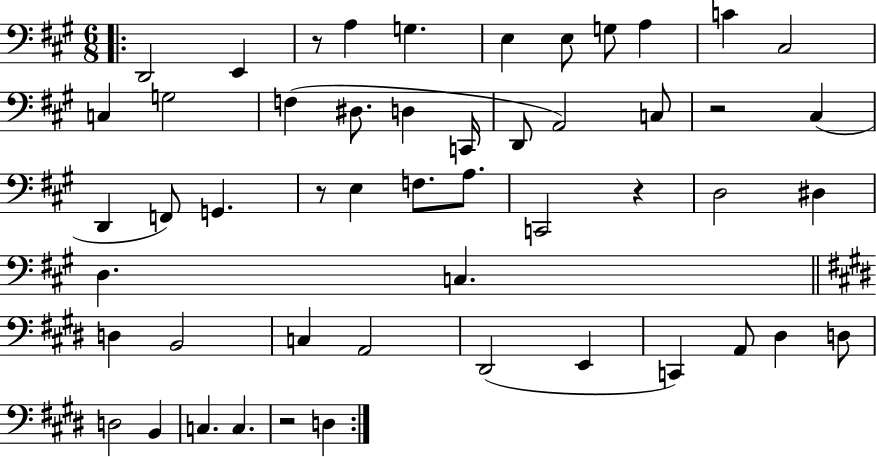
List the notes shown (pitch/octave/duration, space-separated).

D2/h E2/q R/e A3/q G3/q. E3/q E3/e G3/e A3/q C4/q C#3/h C3/q G3/h F3/q D#3/e. D3/q C2/s D2/e A2/h C3/e R/h C#3/q D2/q F2/e G2/q. R/e E3/q F3/e. A3/e. C2/h R/q D3/h D#3/q D3/q. C3/q. D3/q B2/h C3/q A2/h D#2/h E2/q C2/q A2/e D#3/q D3/e D3/h B2/q C3/q. C3/q. R/h D3/q